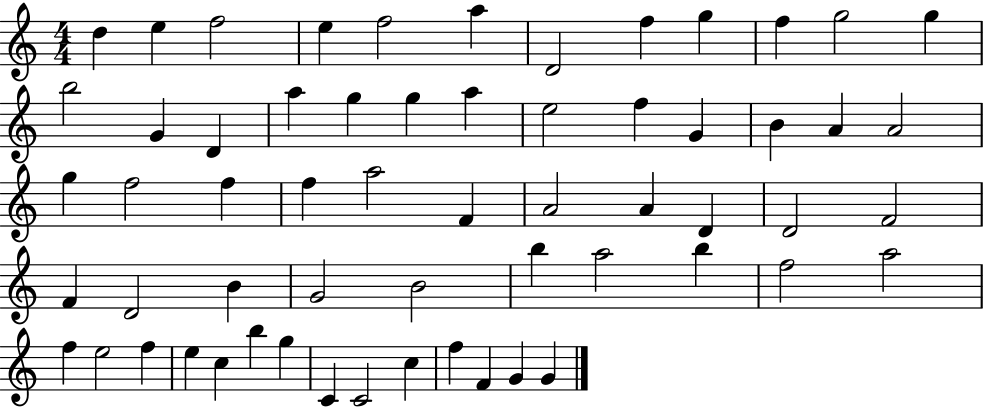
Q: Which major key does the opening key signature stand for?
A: C major